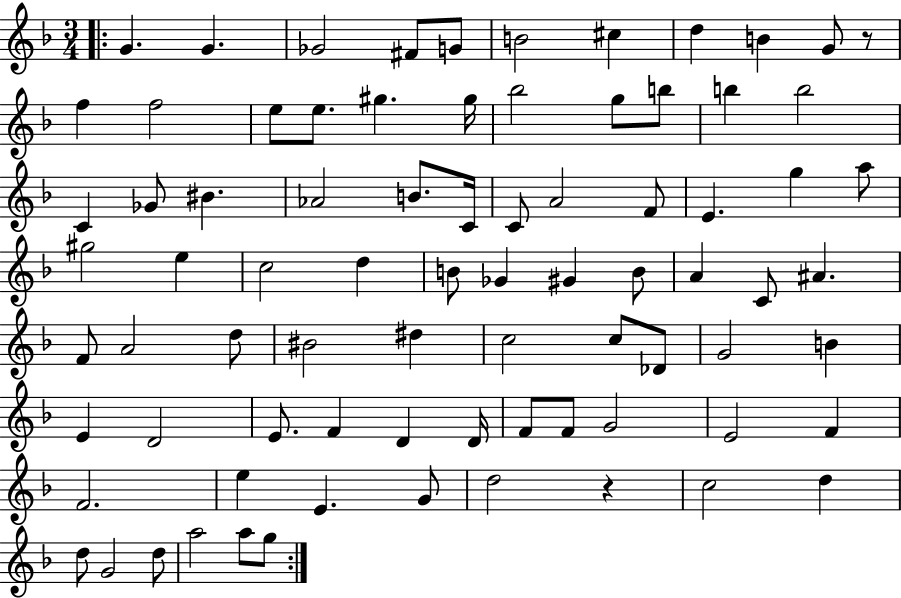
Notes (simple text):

G4/q. G4/q. Gb4/h F#4/e G4/e B4/h C#5/q D5/q B4/q G4/e R/e F5/q F5/h E5/e E5/e. G#5/q. G#5/s Bb5/h G5/e B5/e B5/q B5/h C4/q Gb4/e B#4/q. Ab4/h B4/e. C4/s C4/e A4/h F4/e E4/q. G5/q A5/e G#5/h E5/q C5/h D5/q B4/e Gb4/q G#4/q B4/e A4/q C4/e A#4/q. F4/e A4/h D5/e B#4/h D#5/q C5/h C5/e Db4/e G4/h B4/q E4/q D4/h E4/e. F4/q D4/q D4/s F4/e F4/e G4/h E4/h F4/q F4/h. E5/q E4/q. G4/e D5/h R/q C5/h D5/q D5/e G4/h D5/e A5/h A5/e G5/e